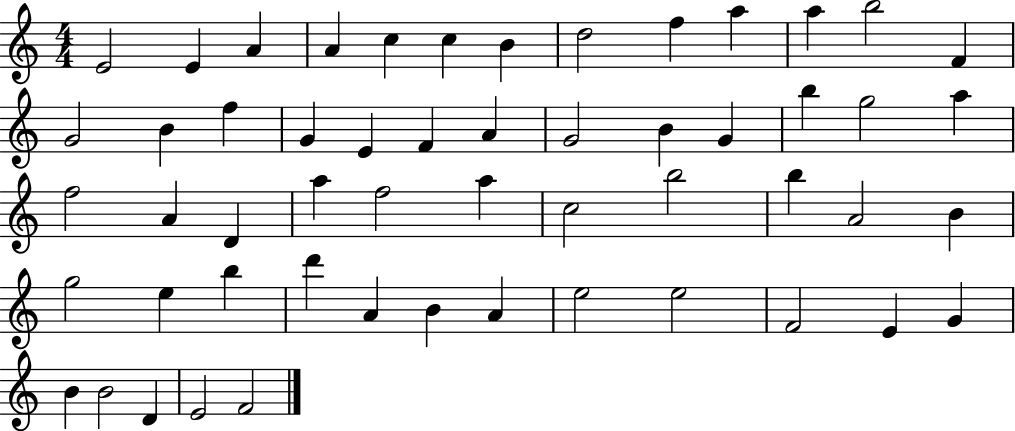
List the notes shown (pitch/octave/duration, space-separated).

E4/h E4/q A4/q A4/q C5/q C5/q B4/q D5/h F5/q A5/q A5/q B5/h F4/q G4/h B4/q F5/q G4/q E4/q F4/q A4/q G4/h B4/q G4/q B5/q G5/h A5/q F5/h A4/q D4/q A5/q F5/h A5/q C5/h B5/h B5/q A4/h B4/q G5/h E5/q B5/q D6/q A4/q B4/q A4/q E5/h E5/h F4/h E4/q G4/q B4/q B4/h D4/q E4/h F4/h